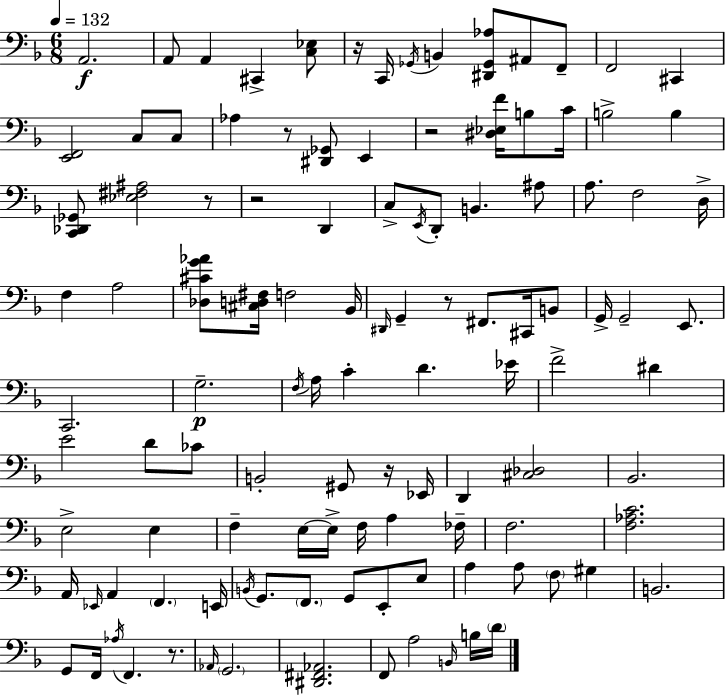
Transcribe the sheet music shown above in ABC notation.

X:1
T:
M:6/8
L:1/8
Q:1/4=132
K:Dm clef=bass
!f!A,,6 | A,, A,,2 !accent!^C,,2 [=C,_E,] | z/2 C,,/2 {/_G,,/2} =B,,2 [^D,,_G,,_A,] ^A,, !tenuto!F,, | F,,4 ^C,,2 |
[E,,F,,]4 C, C, | _A,2 z [^D,,_G,,] E,,2 | z4 [^D,_E,F]/2 =B, C/2 | !accent!=B,4 =B,2 |
[C,,_D,,_G,,] [_E,^F,^A,]4 z | z4 D,,2 | !accent!C, {/E,,/2} .D,, =B,,3 ^A, | A,3/2 F,4 !accent!D,/2 |
F,2 A,4 | [_D,^CG_A] [^C,=D,^F,]/2 =F,4 B,,/2 | {^D,,/2} !tenuto!G,,2 z ^F,,3/2 ^C,,/2 =B,, | !accent!G,,/2 !tenuto!G,,4 E,,3/2 |
C,,6 | !p!!tenuto!G,6 | {/F,/2} A,/2 .C2 D3 _E/2 | !accent!F4 ^D2 |
E4 D _C | .=B,,4 ^G,, z/2 _E,,/2 | D,,2 [^C,_D,]4 | B,,6 |
!accent!E,4 E,2 | !tenuto!F,2 E,/2- !accent!E,/2 F,/2 A,2 !tenuto!_F,/2 | F,6 | [F,_A,C]6 |
A,,/2 {_E,,/2} A,,2 F,,3 =E,,/2 | {/=B,,/2} G,,3/2 F,,3/2 G,, .E,, E, | A,2 A, F, ^G,2 | =B,,6 |
G,, F,,/2 {/_A,/2} F,,3 z3/2 | {_A,,/2} G,,6 | [^D,,^F,,_A,,]6 | F,, A,4 {=B,,/2} =B,/2 D/2 |]